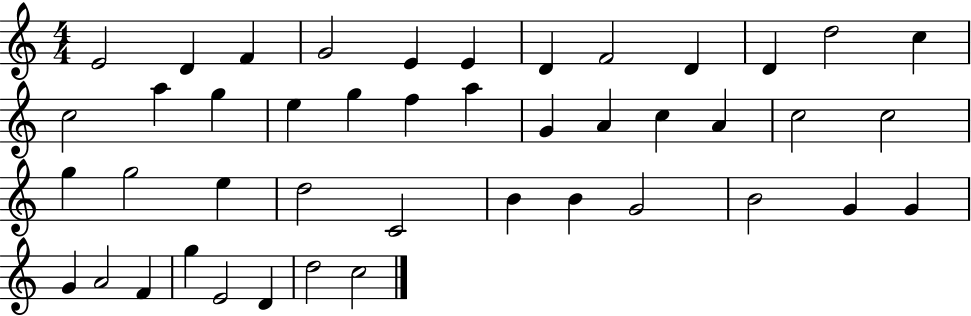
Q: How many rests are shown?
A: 0